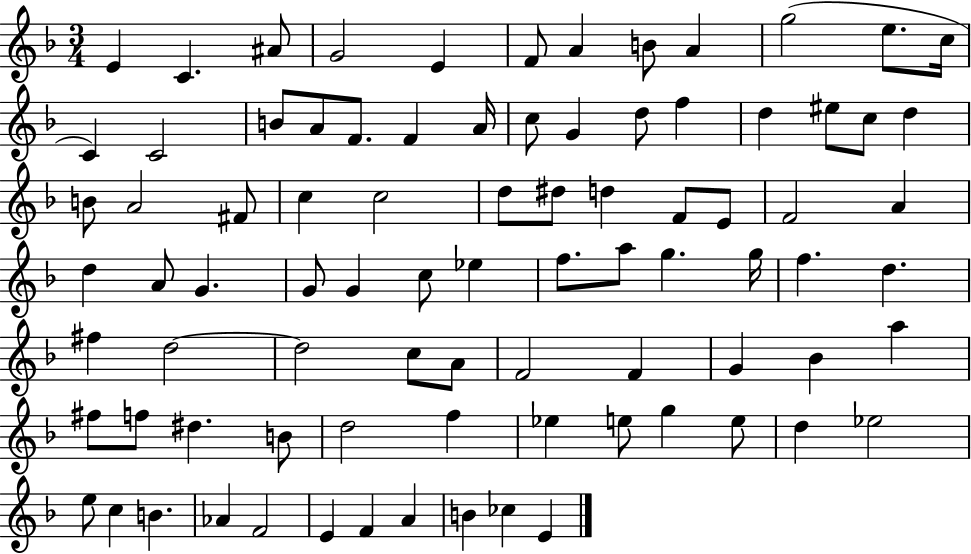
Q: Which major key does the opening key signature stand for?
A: F major